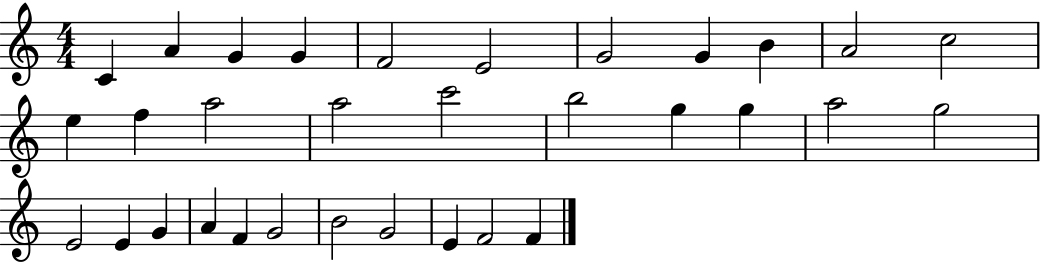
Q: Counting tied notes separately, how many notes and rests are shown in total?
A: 32